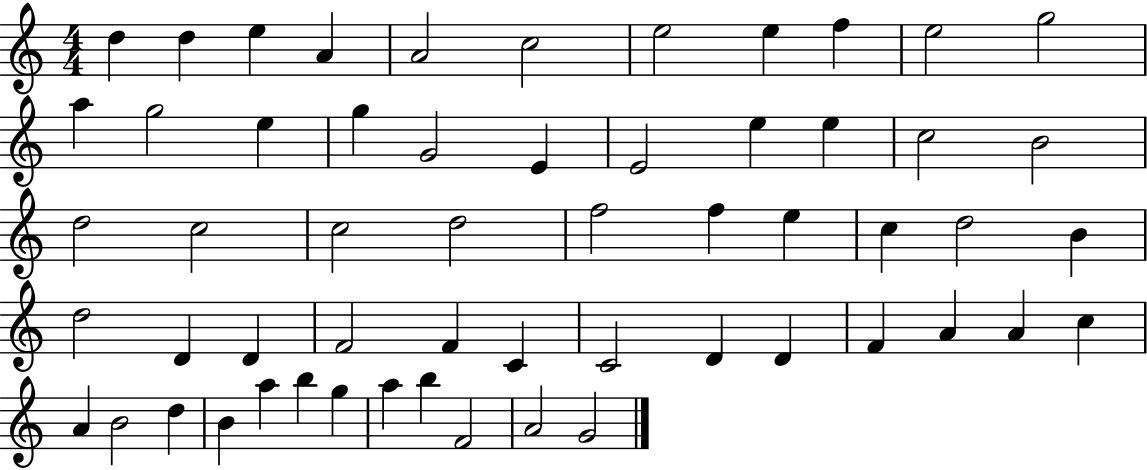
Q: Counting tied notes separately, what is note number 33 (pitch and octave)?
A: D5